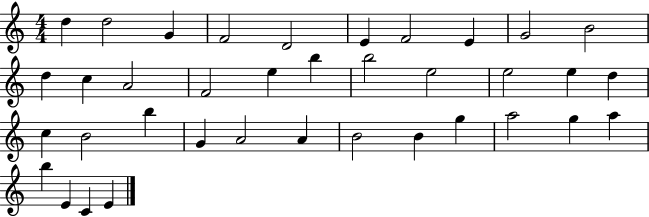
{
  \clef treble
  \numericTimeSignature
  \time 4/4
  \key c \major
  d''4 d''2 g'4 | f'2 d'2 | e'4 f'2 e'4 | g'2 b'2 | \break d''4 c''4 a'2 | f'2 e''4 b''4 | b''2 e''2 | e''2 e''4 d''4 | \break c''4 b'2 b''4 | g'4 a'2 a'4 | b'2 b'4 g''4 | a''2 g''4 a''4 | \break b''4 e'4 c'4 e'4 | \bar "|."
}